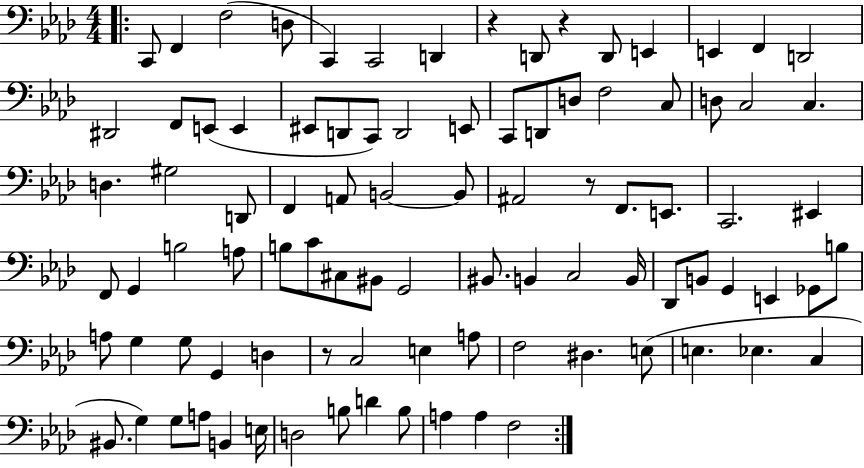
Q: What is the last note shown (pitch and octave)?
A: F3